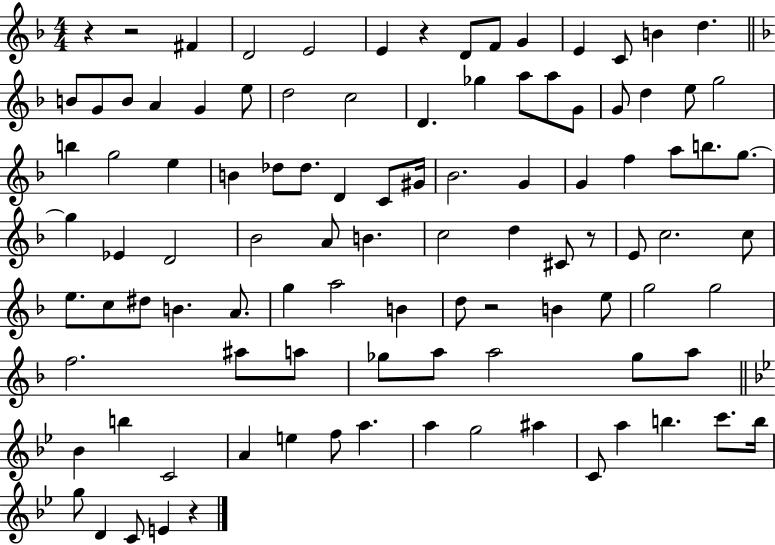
R/q R/h F#4/q D4/h E4/h E4/q R/q D4/e F4/e G4/q E4/q C4/e B4/q D5/q. B4/e G4/e B4/e A4/q G4/q E5/e D5/h C5/h D4/q. Gb5/q A5/e A5/e G4/e G4/e D5/q E5/e G5/h B5/q G5/h E5/q B4/q Db5/e Db5/e. D4/q C4/e G#4/s Bb4/h. G4/q G4/q F5/q A5/e B5/e. G5/e. G5/q Eb4/q D4/h Bb4/h A4/e B4/q. C5/h D5/q C#4/e R/e E4/e C5/h. C5/e E5/e. C5/e D#5/e B4/q. A4/e. G5/q A5/h B4/q D5/e R/h B4/q E5/e G5/h G5/h F5/h. A#5/e A5/e Gb5/e A5/e A5/h Gb5/e A5/e Bb4/q B5/q C4/h A4/q E5/q F5/e A5/q. A5/q G5/h A#5/q C4/e A5/q B5/q. C6/e. B5/s G5/e D4/q C4/e E4/q R/q